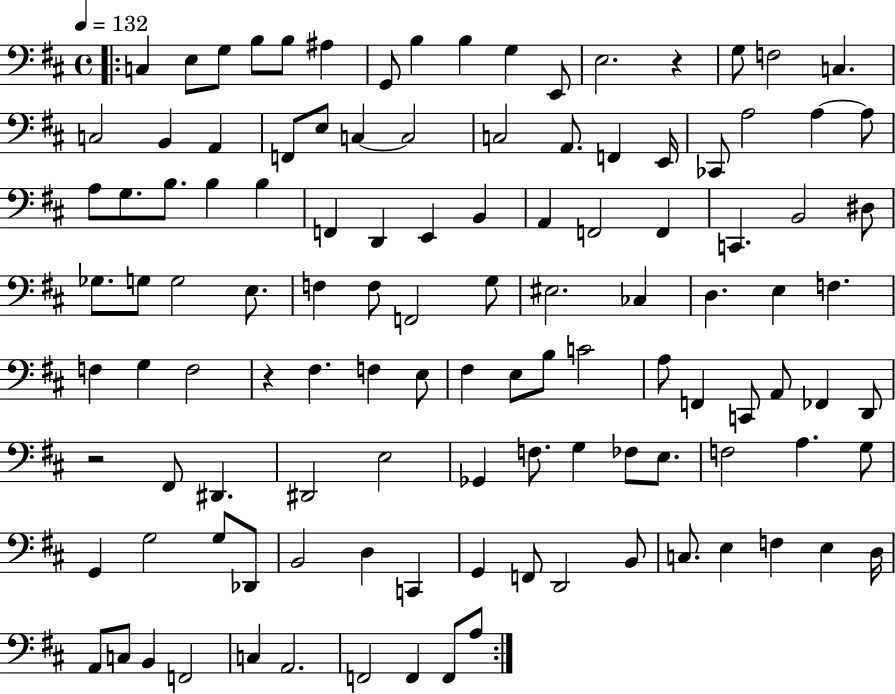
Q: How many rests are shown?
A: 3